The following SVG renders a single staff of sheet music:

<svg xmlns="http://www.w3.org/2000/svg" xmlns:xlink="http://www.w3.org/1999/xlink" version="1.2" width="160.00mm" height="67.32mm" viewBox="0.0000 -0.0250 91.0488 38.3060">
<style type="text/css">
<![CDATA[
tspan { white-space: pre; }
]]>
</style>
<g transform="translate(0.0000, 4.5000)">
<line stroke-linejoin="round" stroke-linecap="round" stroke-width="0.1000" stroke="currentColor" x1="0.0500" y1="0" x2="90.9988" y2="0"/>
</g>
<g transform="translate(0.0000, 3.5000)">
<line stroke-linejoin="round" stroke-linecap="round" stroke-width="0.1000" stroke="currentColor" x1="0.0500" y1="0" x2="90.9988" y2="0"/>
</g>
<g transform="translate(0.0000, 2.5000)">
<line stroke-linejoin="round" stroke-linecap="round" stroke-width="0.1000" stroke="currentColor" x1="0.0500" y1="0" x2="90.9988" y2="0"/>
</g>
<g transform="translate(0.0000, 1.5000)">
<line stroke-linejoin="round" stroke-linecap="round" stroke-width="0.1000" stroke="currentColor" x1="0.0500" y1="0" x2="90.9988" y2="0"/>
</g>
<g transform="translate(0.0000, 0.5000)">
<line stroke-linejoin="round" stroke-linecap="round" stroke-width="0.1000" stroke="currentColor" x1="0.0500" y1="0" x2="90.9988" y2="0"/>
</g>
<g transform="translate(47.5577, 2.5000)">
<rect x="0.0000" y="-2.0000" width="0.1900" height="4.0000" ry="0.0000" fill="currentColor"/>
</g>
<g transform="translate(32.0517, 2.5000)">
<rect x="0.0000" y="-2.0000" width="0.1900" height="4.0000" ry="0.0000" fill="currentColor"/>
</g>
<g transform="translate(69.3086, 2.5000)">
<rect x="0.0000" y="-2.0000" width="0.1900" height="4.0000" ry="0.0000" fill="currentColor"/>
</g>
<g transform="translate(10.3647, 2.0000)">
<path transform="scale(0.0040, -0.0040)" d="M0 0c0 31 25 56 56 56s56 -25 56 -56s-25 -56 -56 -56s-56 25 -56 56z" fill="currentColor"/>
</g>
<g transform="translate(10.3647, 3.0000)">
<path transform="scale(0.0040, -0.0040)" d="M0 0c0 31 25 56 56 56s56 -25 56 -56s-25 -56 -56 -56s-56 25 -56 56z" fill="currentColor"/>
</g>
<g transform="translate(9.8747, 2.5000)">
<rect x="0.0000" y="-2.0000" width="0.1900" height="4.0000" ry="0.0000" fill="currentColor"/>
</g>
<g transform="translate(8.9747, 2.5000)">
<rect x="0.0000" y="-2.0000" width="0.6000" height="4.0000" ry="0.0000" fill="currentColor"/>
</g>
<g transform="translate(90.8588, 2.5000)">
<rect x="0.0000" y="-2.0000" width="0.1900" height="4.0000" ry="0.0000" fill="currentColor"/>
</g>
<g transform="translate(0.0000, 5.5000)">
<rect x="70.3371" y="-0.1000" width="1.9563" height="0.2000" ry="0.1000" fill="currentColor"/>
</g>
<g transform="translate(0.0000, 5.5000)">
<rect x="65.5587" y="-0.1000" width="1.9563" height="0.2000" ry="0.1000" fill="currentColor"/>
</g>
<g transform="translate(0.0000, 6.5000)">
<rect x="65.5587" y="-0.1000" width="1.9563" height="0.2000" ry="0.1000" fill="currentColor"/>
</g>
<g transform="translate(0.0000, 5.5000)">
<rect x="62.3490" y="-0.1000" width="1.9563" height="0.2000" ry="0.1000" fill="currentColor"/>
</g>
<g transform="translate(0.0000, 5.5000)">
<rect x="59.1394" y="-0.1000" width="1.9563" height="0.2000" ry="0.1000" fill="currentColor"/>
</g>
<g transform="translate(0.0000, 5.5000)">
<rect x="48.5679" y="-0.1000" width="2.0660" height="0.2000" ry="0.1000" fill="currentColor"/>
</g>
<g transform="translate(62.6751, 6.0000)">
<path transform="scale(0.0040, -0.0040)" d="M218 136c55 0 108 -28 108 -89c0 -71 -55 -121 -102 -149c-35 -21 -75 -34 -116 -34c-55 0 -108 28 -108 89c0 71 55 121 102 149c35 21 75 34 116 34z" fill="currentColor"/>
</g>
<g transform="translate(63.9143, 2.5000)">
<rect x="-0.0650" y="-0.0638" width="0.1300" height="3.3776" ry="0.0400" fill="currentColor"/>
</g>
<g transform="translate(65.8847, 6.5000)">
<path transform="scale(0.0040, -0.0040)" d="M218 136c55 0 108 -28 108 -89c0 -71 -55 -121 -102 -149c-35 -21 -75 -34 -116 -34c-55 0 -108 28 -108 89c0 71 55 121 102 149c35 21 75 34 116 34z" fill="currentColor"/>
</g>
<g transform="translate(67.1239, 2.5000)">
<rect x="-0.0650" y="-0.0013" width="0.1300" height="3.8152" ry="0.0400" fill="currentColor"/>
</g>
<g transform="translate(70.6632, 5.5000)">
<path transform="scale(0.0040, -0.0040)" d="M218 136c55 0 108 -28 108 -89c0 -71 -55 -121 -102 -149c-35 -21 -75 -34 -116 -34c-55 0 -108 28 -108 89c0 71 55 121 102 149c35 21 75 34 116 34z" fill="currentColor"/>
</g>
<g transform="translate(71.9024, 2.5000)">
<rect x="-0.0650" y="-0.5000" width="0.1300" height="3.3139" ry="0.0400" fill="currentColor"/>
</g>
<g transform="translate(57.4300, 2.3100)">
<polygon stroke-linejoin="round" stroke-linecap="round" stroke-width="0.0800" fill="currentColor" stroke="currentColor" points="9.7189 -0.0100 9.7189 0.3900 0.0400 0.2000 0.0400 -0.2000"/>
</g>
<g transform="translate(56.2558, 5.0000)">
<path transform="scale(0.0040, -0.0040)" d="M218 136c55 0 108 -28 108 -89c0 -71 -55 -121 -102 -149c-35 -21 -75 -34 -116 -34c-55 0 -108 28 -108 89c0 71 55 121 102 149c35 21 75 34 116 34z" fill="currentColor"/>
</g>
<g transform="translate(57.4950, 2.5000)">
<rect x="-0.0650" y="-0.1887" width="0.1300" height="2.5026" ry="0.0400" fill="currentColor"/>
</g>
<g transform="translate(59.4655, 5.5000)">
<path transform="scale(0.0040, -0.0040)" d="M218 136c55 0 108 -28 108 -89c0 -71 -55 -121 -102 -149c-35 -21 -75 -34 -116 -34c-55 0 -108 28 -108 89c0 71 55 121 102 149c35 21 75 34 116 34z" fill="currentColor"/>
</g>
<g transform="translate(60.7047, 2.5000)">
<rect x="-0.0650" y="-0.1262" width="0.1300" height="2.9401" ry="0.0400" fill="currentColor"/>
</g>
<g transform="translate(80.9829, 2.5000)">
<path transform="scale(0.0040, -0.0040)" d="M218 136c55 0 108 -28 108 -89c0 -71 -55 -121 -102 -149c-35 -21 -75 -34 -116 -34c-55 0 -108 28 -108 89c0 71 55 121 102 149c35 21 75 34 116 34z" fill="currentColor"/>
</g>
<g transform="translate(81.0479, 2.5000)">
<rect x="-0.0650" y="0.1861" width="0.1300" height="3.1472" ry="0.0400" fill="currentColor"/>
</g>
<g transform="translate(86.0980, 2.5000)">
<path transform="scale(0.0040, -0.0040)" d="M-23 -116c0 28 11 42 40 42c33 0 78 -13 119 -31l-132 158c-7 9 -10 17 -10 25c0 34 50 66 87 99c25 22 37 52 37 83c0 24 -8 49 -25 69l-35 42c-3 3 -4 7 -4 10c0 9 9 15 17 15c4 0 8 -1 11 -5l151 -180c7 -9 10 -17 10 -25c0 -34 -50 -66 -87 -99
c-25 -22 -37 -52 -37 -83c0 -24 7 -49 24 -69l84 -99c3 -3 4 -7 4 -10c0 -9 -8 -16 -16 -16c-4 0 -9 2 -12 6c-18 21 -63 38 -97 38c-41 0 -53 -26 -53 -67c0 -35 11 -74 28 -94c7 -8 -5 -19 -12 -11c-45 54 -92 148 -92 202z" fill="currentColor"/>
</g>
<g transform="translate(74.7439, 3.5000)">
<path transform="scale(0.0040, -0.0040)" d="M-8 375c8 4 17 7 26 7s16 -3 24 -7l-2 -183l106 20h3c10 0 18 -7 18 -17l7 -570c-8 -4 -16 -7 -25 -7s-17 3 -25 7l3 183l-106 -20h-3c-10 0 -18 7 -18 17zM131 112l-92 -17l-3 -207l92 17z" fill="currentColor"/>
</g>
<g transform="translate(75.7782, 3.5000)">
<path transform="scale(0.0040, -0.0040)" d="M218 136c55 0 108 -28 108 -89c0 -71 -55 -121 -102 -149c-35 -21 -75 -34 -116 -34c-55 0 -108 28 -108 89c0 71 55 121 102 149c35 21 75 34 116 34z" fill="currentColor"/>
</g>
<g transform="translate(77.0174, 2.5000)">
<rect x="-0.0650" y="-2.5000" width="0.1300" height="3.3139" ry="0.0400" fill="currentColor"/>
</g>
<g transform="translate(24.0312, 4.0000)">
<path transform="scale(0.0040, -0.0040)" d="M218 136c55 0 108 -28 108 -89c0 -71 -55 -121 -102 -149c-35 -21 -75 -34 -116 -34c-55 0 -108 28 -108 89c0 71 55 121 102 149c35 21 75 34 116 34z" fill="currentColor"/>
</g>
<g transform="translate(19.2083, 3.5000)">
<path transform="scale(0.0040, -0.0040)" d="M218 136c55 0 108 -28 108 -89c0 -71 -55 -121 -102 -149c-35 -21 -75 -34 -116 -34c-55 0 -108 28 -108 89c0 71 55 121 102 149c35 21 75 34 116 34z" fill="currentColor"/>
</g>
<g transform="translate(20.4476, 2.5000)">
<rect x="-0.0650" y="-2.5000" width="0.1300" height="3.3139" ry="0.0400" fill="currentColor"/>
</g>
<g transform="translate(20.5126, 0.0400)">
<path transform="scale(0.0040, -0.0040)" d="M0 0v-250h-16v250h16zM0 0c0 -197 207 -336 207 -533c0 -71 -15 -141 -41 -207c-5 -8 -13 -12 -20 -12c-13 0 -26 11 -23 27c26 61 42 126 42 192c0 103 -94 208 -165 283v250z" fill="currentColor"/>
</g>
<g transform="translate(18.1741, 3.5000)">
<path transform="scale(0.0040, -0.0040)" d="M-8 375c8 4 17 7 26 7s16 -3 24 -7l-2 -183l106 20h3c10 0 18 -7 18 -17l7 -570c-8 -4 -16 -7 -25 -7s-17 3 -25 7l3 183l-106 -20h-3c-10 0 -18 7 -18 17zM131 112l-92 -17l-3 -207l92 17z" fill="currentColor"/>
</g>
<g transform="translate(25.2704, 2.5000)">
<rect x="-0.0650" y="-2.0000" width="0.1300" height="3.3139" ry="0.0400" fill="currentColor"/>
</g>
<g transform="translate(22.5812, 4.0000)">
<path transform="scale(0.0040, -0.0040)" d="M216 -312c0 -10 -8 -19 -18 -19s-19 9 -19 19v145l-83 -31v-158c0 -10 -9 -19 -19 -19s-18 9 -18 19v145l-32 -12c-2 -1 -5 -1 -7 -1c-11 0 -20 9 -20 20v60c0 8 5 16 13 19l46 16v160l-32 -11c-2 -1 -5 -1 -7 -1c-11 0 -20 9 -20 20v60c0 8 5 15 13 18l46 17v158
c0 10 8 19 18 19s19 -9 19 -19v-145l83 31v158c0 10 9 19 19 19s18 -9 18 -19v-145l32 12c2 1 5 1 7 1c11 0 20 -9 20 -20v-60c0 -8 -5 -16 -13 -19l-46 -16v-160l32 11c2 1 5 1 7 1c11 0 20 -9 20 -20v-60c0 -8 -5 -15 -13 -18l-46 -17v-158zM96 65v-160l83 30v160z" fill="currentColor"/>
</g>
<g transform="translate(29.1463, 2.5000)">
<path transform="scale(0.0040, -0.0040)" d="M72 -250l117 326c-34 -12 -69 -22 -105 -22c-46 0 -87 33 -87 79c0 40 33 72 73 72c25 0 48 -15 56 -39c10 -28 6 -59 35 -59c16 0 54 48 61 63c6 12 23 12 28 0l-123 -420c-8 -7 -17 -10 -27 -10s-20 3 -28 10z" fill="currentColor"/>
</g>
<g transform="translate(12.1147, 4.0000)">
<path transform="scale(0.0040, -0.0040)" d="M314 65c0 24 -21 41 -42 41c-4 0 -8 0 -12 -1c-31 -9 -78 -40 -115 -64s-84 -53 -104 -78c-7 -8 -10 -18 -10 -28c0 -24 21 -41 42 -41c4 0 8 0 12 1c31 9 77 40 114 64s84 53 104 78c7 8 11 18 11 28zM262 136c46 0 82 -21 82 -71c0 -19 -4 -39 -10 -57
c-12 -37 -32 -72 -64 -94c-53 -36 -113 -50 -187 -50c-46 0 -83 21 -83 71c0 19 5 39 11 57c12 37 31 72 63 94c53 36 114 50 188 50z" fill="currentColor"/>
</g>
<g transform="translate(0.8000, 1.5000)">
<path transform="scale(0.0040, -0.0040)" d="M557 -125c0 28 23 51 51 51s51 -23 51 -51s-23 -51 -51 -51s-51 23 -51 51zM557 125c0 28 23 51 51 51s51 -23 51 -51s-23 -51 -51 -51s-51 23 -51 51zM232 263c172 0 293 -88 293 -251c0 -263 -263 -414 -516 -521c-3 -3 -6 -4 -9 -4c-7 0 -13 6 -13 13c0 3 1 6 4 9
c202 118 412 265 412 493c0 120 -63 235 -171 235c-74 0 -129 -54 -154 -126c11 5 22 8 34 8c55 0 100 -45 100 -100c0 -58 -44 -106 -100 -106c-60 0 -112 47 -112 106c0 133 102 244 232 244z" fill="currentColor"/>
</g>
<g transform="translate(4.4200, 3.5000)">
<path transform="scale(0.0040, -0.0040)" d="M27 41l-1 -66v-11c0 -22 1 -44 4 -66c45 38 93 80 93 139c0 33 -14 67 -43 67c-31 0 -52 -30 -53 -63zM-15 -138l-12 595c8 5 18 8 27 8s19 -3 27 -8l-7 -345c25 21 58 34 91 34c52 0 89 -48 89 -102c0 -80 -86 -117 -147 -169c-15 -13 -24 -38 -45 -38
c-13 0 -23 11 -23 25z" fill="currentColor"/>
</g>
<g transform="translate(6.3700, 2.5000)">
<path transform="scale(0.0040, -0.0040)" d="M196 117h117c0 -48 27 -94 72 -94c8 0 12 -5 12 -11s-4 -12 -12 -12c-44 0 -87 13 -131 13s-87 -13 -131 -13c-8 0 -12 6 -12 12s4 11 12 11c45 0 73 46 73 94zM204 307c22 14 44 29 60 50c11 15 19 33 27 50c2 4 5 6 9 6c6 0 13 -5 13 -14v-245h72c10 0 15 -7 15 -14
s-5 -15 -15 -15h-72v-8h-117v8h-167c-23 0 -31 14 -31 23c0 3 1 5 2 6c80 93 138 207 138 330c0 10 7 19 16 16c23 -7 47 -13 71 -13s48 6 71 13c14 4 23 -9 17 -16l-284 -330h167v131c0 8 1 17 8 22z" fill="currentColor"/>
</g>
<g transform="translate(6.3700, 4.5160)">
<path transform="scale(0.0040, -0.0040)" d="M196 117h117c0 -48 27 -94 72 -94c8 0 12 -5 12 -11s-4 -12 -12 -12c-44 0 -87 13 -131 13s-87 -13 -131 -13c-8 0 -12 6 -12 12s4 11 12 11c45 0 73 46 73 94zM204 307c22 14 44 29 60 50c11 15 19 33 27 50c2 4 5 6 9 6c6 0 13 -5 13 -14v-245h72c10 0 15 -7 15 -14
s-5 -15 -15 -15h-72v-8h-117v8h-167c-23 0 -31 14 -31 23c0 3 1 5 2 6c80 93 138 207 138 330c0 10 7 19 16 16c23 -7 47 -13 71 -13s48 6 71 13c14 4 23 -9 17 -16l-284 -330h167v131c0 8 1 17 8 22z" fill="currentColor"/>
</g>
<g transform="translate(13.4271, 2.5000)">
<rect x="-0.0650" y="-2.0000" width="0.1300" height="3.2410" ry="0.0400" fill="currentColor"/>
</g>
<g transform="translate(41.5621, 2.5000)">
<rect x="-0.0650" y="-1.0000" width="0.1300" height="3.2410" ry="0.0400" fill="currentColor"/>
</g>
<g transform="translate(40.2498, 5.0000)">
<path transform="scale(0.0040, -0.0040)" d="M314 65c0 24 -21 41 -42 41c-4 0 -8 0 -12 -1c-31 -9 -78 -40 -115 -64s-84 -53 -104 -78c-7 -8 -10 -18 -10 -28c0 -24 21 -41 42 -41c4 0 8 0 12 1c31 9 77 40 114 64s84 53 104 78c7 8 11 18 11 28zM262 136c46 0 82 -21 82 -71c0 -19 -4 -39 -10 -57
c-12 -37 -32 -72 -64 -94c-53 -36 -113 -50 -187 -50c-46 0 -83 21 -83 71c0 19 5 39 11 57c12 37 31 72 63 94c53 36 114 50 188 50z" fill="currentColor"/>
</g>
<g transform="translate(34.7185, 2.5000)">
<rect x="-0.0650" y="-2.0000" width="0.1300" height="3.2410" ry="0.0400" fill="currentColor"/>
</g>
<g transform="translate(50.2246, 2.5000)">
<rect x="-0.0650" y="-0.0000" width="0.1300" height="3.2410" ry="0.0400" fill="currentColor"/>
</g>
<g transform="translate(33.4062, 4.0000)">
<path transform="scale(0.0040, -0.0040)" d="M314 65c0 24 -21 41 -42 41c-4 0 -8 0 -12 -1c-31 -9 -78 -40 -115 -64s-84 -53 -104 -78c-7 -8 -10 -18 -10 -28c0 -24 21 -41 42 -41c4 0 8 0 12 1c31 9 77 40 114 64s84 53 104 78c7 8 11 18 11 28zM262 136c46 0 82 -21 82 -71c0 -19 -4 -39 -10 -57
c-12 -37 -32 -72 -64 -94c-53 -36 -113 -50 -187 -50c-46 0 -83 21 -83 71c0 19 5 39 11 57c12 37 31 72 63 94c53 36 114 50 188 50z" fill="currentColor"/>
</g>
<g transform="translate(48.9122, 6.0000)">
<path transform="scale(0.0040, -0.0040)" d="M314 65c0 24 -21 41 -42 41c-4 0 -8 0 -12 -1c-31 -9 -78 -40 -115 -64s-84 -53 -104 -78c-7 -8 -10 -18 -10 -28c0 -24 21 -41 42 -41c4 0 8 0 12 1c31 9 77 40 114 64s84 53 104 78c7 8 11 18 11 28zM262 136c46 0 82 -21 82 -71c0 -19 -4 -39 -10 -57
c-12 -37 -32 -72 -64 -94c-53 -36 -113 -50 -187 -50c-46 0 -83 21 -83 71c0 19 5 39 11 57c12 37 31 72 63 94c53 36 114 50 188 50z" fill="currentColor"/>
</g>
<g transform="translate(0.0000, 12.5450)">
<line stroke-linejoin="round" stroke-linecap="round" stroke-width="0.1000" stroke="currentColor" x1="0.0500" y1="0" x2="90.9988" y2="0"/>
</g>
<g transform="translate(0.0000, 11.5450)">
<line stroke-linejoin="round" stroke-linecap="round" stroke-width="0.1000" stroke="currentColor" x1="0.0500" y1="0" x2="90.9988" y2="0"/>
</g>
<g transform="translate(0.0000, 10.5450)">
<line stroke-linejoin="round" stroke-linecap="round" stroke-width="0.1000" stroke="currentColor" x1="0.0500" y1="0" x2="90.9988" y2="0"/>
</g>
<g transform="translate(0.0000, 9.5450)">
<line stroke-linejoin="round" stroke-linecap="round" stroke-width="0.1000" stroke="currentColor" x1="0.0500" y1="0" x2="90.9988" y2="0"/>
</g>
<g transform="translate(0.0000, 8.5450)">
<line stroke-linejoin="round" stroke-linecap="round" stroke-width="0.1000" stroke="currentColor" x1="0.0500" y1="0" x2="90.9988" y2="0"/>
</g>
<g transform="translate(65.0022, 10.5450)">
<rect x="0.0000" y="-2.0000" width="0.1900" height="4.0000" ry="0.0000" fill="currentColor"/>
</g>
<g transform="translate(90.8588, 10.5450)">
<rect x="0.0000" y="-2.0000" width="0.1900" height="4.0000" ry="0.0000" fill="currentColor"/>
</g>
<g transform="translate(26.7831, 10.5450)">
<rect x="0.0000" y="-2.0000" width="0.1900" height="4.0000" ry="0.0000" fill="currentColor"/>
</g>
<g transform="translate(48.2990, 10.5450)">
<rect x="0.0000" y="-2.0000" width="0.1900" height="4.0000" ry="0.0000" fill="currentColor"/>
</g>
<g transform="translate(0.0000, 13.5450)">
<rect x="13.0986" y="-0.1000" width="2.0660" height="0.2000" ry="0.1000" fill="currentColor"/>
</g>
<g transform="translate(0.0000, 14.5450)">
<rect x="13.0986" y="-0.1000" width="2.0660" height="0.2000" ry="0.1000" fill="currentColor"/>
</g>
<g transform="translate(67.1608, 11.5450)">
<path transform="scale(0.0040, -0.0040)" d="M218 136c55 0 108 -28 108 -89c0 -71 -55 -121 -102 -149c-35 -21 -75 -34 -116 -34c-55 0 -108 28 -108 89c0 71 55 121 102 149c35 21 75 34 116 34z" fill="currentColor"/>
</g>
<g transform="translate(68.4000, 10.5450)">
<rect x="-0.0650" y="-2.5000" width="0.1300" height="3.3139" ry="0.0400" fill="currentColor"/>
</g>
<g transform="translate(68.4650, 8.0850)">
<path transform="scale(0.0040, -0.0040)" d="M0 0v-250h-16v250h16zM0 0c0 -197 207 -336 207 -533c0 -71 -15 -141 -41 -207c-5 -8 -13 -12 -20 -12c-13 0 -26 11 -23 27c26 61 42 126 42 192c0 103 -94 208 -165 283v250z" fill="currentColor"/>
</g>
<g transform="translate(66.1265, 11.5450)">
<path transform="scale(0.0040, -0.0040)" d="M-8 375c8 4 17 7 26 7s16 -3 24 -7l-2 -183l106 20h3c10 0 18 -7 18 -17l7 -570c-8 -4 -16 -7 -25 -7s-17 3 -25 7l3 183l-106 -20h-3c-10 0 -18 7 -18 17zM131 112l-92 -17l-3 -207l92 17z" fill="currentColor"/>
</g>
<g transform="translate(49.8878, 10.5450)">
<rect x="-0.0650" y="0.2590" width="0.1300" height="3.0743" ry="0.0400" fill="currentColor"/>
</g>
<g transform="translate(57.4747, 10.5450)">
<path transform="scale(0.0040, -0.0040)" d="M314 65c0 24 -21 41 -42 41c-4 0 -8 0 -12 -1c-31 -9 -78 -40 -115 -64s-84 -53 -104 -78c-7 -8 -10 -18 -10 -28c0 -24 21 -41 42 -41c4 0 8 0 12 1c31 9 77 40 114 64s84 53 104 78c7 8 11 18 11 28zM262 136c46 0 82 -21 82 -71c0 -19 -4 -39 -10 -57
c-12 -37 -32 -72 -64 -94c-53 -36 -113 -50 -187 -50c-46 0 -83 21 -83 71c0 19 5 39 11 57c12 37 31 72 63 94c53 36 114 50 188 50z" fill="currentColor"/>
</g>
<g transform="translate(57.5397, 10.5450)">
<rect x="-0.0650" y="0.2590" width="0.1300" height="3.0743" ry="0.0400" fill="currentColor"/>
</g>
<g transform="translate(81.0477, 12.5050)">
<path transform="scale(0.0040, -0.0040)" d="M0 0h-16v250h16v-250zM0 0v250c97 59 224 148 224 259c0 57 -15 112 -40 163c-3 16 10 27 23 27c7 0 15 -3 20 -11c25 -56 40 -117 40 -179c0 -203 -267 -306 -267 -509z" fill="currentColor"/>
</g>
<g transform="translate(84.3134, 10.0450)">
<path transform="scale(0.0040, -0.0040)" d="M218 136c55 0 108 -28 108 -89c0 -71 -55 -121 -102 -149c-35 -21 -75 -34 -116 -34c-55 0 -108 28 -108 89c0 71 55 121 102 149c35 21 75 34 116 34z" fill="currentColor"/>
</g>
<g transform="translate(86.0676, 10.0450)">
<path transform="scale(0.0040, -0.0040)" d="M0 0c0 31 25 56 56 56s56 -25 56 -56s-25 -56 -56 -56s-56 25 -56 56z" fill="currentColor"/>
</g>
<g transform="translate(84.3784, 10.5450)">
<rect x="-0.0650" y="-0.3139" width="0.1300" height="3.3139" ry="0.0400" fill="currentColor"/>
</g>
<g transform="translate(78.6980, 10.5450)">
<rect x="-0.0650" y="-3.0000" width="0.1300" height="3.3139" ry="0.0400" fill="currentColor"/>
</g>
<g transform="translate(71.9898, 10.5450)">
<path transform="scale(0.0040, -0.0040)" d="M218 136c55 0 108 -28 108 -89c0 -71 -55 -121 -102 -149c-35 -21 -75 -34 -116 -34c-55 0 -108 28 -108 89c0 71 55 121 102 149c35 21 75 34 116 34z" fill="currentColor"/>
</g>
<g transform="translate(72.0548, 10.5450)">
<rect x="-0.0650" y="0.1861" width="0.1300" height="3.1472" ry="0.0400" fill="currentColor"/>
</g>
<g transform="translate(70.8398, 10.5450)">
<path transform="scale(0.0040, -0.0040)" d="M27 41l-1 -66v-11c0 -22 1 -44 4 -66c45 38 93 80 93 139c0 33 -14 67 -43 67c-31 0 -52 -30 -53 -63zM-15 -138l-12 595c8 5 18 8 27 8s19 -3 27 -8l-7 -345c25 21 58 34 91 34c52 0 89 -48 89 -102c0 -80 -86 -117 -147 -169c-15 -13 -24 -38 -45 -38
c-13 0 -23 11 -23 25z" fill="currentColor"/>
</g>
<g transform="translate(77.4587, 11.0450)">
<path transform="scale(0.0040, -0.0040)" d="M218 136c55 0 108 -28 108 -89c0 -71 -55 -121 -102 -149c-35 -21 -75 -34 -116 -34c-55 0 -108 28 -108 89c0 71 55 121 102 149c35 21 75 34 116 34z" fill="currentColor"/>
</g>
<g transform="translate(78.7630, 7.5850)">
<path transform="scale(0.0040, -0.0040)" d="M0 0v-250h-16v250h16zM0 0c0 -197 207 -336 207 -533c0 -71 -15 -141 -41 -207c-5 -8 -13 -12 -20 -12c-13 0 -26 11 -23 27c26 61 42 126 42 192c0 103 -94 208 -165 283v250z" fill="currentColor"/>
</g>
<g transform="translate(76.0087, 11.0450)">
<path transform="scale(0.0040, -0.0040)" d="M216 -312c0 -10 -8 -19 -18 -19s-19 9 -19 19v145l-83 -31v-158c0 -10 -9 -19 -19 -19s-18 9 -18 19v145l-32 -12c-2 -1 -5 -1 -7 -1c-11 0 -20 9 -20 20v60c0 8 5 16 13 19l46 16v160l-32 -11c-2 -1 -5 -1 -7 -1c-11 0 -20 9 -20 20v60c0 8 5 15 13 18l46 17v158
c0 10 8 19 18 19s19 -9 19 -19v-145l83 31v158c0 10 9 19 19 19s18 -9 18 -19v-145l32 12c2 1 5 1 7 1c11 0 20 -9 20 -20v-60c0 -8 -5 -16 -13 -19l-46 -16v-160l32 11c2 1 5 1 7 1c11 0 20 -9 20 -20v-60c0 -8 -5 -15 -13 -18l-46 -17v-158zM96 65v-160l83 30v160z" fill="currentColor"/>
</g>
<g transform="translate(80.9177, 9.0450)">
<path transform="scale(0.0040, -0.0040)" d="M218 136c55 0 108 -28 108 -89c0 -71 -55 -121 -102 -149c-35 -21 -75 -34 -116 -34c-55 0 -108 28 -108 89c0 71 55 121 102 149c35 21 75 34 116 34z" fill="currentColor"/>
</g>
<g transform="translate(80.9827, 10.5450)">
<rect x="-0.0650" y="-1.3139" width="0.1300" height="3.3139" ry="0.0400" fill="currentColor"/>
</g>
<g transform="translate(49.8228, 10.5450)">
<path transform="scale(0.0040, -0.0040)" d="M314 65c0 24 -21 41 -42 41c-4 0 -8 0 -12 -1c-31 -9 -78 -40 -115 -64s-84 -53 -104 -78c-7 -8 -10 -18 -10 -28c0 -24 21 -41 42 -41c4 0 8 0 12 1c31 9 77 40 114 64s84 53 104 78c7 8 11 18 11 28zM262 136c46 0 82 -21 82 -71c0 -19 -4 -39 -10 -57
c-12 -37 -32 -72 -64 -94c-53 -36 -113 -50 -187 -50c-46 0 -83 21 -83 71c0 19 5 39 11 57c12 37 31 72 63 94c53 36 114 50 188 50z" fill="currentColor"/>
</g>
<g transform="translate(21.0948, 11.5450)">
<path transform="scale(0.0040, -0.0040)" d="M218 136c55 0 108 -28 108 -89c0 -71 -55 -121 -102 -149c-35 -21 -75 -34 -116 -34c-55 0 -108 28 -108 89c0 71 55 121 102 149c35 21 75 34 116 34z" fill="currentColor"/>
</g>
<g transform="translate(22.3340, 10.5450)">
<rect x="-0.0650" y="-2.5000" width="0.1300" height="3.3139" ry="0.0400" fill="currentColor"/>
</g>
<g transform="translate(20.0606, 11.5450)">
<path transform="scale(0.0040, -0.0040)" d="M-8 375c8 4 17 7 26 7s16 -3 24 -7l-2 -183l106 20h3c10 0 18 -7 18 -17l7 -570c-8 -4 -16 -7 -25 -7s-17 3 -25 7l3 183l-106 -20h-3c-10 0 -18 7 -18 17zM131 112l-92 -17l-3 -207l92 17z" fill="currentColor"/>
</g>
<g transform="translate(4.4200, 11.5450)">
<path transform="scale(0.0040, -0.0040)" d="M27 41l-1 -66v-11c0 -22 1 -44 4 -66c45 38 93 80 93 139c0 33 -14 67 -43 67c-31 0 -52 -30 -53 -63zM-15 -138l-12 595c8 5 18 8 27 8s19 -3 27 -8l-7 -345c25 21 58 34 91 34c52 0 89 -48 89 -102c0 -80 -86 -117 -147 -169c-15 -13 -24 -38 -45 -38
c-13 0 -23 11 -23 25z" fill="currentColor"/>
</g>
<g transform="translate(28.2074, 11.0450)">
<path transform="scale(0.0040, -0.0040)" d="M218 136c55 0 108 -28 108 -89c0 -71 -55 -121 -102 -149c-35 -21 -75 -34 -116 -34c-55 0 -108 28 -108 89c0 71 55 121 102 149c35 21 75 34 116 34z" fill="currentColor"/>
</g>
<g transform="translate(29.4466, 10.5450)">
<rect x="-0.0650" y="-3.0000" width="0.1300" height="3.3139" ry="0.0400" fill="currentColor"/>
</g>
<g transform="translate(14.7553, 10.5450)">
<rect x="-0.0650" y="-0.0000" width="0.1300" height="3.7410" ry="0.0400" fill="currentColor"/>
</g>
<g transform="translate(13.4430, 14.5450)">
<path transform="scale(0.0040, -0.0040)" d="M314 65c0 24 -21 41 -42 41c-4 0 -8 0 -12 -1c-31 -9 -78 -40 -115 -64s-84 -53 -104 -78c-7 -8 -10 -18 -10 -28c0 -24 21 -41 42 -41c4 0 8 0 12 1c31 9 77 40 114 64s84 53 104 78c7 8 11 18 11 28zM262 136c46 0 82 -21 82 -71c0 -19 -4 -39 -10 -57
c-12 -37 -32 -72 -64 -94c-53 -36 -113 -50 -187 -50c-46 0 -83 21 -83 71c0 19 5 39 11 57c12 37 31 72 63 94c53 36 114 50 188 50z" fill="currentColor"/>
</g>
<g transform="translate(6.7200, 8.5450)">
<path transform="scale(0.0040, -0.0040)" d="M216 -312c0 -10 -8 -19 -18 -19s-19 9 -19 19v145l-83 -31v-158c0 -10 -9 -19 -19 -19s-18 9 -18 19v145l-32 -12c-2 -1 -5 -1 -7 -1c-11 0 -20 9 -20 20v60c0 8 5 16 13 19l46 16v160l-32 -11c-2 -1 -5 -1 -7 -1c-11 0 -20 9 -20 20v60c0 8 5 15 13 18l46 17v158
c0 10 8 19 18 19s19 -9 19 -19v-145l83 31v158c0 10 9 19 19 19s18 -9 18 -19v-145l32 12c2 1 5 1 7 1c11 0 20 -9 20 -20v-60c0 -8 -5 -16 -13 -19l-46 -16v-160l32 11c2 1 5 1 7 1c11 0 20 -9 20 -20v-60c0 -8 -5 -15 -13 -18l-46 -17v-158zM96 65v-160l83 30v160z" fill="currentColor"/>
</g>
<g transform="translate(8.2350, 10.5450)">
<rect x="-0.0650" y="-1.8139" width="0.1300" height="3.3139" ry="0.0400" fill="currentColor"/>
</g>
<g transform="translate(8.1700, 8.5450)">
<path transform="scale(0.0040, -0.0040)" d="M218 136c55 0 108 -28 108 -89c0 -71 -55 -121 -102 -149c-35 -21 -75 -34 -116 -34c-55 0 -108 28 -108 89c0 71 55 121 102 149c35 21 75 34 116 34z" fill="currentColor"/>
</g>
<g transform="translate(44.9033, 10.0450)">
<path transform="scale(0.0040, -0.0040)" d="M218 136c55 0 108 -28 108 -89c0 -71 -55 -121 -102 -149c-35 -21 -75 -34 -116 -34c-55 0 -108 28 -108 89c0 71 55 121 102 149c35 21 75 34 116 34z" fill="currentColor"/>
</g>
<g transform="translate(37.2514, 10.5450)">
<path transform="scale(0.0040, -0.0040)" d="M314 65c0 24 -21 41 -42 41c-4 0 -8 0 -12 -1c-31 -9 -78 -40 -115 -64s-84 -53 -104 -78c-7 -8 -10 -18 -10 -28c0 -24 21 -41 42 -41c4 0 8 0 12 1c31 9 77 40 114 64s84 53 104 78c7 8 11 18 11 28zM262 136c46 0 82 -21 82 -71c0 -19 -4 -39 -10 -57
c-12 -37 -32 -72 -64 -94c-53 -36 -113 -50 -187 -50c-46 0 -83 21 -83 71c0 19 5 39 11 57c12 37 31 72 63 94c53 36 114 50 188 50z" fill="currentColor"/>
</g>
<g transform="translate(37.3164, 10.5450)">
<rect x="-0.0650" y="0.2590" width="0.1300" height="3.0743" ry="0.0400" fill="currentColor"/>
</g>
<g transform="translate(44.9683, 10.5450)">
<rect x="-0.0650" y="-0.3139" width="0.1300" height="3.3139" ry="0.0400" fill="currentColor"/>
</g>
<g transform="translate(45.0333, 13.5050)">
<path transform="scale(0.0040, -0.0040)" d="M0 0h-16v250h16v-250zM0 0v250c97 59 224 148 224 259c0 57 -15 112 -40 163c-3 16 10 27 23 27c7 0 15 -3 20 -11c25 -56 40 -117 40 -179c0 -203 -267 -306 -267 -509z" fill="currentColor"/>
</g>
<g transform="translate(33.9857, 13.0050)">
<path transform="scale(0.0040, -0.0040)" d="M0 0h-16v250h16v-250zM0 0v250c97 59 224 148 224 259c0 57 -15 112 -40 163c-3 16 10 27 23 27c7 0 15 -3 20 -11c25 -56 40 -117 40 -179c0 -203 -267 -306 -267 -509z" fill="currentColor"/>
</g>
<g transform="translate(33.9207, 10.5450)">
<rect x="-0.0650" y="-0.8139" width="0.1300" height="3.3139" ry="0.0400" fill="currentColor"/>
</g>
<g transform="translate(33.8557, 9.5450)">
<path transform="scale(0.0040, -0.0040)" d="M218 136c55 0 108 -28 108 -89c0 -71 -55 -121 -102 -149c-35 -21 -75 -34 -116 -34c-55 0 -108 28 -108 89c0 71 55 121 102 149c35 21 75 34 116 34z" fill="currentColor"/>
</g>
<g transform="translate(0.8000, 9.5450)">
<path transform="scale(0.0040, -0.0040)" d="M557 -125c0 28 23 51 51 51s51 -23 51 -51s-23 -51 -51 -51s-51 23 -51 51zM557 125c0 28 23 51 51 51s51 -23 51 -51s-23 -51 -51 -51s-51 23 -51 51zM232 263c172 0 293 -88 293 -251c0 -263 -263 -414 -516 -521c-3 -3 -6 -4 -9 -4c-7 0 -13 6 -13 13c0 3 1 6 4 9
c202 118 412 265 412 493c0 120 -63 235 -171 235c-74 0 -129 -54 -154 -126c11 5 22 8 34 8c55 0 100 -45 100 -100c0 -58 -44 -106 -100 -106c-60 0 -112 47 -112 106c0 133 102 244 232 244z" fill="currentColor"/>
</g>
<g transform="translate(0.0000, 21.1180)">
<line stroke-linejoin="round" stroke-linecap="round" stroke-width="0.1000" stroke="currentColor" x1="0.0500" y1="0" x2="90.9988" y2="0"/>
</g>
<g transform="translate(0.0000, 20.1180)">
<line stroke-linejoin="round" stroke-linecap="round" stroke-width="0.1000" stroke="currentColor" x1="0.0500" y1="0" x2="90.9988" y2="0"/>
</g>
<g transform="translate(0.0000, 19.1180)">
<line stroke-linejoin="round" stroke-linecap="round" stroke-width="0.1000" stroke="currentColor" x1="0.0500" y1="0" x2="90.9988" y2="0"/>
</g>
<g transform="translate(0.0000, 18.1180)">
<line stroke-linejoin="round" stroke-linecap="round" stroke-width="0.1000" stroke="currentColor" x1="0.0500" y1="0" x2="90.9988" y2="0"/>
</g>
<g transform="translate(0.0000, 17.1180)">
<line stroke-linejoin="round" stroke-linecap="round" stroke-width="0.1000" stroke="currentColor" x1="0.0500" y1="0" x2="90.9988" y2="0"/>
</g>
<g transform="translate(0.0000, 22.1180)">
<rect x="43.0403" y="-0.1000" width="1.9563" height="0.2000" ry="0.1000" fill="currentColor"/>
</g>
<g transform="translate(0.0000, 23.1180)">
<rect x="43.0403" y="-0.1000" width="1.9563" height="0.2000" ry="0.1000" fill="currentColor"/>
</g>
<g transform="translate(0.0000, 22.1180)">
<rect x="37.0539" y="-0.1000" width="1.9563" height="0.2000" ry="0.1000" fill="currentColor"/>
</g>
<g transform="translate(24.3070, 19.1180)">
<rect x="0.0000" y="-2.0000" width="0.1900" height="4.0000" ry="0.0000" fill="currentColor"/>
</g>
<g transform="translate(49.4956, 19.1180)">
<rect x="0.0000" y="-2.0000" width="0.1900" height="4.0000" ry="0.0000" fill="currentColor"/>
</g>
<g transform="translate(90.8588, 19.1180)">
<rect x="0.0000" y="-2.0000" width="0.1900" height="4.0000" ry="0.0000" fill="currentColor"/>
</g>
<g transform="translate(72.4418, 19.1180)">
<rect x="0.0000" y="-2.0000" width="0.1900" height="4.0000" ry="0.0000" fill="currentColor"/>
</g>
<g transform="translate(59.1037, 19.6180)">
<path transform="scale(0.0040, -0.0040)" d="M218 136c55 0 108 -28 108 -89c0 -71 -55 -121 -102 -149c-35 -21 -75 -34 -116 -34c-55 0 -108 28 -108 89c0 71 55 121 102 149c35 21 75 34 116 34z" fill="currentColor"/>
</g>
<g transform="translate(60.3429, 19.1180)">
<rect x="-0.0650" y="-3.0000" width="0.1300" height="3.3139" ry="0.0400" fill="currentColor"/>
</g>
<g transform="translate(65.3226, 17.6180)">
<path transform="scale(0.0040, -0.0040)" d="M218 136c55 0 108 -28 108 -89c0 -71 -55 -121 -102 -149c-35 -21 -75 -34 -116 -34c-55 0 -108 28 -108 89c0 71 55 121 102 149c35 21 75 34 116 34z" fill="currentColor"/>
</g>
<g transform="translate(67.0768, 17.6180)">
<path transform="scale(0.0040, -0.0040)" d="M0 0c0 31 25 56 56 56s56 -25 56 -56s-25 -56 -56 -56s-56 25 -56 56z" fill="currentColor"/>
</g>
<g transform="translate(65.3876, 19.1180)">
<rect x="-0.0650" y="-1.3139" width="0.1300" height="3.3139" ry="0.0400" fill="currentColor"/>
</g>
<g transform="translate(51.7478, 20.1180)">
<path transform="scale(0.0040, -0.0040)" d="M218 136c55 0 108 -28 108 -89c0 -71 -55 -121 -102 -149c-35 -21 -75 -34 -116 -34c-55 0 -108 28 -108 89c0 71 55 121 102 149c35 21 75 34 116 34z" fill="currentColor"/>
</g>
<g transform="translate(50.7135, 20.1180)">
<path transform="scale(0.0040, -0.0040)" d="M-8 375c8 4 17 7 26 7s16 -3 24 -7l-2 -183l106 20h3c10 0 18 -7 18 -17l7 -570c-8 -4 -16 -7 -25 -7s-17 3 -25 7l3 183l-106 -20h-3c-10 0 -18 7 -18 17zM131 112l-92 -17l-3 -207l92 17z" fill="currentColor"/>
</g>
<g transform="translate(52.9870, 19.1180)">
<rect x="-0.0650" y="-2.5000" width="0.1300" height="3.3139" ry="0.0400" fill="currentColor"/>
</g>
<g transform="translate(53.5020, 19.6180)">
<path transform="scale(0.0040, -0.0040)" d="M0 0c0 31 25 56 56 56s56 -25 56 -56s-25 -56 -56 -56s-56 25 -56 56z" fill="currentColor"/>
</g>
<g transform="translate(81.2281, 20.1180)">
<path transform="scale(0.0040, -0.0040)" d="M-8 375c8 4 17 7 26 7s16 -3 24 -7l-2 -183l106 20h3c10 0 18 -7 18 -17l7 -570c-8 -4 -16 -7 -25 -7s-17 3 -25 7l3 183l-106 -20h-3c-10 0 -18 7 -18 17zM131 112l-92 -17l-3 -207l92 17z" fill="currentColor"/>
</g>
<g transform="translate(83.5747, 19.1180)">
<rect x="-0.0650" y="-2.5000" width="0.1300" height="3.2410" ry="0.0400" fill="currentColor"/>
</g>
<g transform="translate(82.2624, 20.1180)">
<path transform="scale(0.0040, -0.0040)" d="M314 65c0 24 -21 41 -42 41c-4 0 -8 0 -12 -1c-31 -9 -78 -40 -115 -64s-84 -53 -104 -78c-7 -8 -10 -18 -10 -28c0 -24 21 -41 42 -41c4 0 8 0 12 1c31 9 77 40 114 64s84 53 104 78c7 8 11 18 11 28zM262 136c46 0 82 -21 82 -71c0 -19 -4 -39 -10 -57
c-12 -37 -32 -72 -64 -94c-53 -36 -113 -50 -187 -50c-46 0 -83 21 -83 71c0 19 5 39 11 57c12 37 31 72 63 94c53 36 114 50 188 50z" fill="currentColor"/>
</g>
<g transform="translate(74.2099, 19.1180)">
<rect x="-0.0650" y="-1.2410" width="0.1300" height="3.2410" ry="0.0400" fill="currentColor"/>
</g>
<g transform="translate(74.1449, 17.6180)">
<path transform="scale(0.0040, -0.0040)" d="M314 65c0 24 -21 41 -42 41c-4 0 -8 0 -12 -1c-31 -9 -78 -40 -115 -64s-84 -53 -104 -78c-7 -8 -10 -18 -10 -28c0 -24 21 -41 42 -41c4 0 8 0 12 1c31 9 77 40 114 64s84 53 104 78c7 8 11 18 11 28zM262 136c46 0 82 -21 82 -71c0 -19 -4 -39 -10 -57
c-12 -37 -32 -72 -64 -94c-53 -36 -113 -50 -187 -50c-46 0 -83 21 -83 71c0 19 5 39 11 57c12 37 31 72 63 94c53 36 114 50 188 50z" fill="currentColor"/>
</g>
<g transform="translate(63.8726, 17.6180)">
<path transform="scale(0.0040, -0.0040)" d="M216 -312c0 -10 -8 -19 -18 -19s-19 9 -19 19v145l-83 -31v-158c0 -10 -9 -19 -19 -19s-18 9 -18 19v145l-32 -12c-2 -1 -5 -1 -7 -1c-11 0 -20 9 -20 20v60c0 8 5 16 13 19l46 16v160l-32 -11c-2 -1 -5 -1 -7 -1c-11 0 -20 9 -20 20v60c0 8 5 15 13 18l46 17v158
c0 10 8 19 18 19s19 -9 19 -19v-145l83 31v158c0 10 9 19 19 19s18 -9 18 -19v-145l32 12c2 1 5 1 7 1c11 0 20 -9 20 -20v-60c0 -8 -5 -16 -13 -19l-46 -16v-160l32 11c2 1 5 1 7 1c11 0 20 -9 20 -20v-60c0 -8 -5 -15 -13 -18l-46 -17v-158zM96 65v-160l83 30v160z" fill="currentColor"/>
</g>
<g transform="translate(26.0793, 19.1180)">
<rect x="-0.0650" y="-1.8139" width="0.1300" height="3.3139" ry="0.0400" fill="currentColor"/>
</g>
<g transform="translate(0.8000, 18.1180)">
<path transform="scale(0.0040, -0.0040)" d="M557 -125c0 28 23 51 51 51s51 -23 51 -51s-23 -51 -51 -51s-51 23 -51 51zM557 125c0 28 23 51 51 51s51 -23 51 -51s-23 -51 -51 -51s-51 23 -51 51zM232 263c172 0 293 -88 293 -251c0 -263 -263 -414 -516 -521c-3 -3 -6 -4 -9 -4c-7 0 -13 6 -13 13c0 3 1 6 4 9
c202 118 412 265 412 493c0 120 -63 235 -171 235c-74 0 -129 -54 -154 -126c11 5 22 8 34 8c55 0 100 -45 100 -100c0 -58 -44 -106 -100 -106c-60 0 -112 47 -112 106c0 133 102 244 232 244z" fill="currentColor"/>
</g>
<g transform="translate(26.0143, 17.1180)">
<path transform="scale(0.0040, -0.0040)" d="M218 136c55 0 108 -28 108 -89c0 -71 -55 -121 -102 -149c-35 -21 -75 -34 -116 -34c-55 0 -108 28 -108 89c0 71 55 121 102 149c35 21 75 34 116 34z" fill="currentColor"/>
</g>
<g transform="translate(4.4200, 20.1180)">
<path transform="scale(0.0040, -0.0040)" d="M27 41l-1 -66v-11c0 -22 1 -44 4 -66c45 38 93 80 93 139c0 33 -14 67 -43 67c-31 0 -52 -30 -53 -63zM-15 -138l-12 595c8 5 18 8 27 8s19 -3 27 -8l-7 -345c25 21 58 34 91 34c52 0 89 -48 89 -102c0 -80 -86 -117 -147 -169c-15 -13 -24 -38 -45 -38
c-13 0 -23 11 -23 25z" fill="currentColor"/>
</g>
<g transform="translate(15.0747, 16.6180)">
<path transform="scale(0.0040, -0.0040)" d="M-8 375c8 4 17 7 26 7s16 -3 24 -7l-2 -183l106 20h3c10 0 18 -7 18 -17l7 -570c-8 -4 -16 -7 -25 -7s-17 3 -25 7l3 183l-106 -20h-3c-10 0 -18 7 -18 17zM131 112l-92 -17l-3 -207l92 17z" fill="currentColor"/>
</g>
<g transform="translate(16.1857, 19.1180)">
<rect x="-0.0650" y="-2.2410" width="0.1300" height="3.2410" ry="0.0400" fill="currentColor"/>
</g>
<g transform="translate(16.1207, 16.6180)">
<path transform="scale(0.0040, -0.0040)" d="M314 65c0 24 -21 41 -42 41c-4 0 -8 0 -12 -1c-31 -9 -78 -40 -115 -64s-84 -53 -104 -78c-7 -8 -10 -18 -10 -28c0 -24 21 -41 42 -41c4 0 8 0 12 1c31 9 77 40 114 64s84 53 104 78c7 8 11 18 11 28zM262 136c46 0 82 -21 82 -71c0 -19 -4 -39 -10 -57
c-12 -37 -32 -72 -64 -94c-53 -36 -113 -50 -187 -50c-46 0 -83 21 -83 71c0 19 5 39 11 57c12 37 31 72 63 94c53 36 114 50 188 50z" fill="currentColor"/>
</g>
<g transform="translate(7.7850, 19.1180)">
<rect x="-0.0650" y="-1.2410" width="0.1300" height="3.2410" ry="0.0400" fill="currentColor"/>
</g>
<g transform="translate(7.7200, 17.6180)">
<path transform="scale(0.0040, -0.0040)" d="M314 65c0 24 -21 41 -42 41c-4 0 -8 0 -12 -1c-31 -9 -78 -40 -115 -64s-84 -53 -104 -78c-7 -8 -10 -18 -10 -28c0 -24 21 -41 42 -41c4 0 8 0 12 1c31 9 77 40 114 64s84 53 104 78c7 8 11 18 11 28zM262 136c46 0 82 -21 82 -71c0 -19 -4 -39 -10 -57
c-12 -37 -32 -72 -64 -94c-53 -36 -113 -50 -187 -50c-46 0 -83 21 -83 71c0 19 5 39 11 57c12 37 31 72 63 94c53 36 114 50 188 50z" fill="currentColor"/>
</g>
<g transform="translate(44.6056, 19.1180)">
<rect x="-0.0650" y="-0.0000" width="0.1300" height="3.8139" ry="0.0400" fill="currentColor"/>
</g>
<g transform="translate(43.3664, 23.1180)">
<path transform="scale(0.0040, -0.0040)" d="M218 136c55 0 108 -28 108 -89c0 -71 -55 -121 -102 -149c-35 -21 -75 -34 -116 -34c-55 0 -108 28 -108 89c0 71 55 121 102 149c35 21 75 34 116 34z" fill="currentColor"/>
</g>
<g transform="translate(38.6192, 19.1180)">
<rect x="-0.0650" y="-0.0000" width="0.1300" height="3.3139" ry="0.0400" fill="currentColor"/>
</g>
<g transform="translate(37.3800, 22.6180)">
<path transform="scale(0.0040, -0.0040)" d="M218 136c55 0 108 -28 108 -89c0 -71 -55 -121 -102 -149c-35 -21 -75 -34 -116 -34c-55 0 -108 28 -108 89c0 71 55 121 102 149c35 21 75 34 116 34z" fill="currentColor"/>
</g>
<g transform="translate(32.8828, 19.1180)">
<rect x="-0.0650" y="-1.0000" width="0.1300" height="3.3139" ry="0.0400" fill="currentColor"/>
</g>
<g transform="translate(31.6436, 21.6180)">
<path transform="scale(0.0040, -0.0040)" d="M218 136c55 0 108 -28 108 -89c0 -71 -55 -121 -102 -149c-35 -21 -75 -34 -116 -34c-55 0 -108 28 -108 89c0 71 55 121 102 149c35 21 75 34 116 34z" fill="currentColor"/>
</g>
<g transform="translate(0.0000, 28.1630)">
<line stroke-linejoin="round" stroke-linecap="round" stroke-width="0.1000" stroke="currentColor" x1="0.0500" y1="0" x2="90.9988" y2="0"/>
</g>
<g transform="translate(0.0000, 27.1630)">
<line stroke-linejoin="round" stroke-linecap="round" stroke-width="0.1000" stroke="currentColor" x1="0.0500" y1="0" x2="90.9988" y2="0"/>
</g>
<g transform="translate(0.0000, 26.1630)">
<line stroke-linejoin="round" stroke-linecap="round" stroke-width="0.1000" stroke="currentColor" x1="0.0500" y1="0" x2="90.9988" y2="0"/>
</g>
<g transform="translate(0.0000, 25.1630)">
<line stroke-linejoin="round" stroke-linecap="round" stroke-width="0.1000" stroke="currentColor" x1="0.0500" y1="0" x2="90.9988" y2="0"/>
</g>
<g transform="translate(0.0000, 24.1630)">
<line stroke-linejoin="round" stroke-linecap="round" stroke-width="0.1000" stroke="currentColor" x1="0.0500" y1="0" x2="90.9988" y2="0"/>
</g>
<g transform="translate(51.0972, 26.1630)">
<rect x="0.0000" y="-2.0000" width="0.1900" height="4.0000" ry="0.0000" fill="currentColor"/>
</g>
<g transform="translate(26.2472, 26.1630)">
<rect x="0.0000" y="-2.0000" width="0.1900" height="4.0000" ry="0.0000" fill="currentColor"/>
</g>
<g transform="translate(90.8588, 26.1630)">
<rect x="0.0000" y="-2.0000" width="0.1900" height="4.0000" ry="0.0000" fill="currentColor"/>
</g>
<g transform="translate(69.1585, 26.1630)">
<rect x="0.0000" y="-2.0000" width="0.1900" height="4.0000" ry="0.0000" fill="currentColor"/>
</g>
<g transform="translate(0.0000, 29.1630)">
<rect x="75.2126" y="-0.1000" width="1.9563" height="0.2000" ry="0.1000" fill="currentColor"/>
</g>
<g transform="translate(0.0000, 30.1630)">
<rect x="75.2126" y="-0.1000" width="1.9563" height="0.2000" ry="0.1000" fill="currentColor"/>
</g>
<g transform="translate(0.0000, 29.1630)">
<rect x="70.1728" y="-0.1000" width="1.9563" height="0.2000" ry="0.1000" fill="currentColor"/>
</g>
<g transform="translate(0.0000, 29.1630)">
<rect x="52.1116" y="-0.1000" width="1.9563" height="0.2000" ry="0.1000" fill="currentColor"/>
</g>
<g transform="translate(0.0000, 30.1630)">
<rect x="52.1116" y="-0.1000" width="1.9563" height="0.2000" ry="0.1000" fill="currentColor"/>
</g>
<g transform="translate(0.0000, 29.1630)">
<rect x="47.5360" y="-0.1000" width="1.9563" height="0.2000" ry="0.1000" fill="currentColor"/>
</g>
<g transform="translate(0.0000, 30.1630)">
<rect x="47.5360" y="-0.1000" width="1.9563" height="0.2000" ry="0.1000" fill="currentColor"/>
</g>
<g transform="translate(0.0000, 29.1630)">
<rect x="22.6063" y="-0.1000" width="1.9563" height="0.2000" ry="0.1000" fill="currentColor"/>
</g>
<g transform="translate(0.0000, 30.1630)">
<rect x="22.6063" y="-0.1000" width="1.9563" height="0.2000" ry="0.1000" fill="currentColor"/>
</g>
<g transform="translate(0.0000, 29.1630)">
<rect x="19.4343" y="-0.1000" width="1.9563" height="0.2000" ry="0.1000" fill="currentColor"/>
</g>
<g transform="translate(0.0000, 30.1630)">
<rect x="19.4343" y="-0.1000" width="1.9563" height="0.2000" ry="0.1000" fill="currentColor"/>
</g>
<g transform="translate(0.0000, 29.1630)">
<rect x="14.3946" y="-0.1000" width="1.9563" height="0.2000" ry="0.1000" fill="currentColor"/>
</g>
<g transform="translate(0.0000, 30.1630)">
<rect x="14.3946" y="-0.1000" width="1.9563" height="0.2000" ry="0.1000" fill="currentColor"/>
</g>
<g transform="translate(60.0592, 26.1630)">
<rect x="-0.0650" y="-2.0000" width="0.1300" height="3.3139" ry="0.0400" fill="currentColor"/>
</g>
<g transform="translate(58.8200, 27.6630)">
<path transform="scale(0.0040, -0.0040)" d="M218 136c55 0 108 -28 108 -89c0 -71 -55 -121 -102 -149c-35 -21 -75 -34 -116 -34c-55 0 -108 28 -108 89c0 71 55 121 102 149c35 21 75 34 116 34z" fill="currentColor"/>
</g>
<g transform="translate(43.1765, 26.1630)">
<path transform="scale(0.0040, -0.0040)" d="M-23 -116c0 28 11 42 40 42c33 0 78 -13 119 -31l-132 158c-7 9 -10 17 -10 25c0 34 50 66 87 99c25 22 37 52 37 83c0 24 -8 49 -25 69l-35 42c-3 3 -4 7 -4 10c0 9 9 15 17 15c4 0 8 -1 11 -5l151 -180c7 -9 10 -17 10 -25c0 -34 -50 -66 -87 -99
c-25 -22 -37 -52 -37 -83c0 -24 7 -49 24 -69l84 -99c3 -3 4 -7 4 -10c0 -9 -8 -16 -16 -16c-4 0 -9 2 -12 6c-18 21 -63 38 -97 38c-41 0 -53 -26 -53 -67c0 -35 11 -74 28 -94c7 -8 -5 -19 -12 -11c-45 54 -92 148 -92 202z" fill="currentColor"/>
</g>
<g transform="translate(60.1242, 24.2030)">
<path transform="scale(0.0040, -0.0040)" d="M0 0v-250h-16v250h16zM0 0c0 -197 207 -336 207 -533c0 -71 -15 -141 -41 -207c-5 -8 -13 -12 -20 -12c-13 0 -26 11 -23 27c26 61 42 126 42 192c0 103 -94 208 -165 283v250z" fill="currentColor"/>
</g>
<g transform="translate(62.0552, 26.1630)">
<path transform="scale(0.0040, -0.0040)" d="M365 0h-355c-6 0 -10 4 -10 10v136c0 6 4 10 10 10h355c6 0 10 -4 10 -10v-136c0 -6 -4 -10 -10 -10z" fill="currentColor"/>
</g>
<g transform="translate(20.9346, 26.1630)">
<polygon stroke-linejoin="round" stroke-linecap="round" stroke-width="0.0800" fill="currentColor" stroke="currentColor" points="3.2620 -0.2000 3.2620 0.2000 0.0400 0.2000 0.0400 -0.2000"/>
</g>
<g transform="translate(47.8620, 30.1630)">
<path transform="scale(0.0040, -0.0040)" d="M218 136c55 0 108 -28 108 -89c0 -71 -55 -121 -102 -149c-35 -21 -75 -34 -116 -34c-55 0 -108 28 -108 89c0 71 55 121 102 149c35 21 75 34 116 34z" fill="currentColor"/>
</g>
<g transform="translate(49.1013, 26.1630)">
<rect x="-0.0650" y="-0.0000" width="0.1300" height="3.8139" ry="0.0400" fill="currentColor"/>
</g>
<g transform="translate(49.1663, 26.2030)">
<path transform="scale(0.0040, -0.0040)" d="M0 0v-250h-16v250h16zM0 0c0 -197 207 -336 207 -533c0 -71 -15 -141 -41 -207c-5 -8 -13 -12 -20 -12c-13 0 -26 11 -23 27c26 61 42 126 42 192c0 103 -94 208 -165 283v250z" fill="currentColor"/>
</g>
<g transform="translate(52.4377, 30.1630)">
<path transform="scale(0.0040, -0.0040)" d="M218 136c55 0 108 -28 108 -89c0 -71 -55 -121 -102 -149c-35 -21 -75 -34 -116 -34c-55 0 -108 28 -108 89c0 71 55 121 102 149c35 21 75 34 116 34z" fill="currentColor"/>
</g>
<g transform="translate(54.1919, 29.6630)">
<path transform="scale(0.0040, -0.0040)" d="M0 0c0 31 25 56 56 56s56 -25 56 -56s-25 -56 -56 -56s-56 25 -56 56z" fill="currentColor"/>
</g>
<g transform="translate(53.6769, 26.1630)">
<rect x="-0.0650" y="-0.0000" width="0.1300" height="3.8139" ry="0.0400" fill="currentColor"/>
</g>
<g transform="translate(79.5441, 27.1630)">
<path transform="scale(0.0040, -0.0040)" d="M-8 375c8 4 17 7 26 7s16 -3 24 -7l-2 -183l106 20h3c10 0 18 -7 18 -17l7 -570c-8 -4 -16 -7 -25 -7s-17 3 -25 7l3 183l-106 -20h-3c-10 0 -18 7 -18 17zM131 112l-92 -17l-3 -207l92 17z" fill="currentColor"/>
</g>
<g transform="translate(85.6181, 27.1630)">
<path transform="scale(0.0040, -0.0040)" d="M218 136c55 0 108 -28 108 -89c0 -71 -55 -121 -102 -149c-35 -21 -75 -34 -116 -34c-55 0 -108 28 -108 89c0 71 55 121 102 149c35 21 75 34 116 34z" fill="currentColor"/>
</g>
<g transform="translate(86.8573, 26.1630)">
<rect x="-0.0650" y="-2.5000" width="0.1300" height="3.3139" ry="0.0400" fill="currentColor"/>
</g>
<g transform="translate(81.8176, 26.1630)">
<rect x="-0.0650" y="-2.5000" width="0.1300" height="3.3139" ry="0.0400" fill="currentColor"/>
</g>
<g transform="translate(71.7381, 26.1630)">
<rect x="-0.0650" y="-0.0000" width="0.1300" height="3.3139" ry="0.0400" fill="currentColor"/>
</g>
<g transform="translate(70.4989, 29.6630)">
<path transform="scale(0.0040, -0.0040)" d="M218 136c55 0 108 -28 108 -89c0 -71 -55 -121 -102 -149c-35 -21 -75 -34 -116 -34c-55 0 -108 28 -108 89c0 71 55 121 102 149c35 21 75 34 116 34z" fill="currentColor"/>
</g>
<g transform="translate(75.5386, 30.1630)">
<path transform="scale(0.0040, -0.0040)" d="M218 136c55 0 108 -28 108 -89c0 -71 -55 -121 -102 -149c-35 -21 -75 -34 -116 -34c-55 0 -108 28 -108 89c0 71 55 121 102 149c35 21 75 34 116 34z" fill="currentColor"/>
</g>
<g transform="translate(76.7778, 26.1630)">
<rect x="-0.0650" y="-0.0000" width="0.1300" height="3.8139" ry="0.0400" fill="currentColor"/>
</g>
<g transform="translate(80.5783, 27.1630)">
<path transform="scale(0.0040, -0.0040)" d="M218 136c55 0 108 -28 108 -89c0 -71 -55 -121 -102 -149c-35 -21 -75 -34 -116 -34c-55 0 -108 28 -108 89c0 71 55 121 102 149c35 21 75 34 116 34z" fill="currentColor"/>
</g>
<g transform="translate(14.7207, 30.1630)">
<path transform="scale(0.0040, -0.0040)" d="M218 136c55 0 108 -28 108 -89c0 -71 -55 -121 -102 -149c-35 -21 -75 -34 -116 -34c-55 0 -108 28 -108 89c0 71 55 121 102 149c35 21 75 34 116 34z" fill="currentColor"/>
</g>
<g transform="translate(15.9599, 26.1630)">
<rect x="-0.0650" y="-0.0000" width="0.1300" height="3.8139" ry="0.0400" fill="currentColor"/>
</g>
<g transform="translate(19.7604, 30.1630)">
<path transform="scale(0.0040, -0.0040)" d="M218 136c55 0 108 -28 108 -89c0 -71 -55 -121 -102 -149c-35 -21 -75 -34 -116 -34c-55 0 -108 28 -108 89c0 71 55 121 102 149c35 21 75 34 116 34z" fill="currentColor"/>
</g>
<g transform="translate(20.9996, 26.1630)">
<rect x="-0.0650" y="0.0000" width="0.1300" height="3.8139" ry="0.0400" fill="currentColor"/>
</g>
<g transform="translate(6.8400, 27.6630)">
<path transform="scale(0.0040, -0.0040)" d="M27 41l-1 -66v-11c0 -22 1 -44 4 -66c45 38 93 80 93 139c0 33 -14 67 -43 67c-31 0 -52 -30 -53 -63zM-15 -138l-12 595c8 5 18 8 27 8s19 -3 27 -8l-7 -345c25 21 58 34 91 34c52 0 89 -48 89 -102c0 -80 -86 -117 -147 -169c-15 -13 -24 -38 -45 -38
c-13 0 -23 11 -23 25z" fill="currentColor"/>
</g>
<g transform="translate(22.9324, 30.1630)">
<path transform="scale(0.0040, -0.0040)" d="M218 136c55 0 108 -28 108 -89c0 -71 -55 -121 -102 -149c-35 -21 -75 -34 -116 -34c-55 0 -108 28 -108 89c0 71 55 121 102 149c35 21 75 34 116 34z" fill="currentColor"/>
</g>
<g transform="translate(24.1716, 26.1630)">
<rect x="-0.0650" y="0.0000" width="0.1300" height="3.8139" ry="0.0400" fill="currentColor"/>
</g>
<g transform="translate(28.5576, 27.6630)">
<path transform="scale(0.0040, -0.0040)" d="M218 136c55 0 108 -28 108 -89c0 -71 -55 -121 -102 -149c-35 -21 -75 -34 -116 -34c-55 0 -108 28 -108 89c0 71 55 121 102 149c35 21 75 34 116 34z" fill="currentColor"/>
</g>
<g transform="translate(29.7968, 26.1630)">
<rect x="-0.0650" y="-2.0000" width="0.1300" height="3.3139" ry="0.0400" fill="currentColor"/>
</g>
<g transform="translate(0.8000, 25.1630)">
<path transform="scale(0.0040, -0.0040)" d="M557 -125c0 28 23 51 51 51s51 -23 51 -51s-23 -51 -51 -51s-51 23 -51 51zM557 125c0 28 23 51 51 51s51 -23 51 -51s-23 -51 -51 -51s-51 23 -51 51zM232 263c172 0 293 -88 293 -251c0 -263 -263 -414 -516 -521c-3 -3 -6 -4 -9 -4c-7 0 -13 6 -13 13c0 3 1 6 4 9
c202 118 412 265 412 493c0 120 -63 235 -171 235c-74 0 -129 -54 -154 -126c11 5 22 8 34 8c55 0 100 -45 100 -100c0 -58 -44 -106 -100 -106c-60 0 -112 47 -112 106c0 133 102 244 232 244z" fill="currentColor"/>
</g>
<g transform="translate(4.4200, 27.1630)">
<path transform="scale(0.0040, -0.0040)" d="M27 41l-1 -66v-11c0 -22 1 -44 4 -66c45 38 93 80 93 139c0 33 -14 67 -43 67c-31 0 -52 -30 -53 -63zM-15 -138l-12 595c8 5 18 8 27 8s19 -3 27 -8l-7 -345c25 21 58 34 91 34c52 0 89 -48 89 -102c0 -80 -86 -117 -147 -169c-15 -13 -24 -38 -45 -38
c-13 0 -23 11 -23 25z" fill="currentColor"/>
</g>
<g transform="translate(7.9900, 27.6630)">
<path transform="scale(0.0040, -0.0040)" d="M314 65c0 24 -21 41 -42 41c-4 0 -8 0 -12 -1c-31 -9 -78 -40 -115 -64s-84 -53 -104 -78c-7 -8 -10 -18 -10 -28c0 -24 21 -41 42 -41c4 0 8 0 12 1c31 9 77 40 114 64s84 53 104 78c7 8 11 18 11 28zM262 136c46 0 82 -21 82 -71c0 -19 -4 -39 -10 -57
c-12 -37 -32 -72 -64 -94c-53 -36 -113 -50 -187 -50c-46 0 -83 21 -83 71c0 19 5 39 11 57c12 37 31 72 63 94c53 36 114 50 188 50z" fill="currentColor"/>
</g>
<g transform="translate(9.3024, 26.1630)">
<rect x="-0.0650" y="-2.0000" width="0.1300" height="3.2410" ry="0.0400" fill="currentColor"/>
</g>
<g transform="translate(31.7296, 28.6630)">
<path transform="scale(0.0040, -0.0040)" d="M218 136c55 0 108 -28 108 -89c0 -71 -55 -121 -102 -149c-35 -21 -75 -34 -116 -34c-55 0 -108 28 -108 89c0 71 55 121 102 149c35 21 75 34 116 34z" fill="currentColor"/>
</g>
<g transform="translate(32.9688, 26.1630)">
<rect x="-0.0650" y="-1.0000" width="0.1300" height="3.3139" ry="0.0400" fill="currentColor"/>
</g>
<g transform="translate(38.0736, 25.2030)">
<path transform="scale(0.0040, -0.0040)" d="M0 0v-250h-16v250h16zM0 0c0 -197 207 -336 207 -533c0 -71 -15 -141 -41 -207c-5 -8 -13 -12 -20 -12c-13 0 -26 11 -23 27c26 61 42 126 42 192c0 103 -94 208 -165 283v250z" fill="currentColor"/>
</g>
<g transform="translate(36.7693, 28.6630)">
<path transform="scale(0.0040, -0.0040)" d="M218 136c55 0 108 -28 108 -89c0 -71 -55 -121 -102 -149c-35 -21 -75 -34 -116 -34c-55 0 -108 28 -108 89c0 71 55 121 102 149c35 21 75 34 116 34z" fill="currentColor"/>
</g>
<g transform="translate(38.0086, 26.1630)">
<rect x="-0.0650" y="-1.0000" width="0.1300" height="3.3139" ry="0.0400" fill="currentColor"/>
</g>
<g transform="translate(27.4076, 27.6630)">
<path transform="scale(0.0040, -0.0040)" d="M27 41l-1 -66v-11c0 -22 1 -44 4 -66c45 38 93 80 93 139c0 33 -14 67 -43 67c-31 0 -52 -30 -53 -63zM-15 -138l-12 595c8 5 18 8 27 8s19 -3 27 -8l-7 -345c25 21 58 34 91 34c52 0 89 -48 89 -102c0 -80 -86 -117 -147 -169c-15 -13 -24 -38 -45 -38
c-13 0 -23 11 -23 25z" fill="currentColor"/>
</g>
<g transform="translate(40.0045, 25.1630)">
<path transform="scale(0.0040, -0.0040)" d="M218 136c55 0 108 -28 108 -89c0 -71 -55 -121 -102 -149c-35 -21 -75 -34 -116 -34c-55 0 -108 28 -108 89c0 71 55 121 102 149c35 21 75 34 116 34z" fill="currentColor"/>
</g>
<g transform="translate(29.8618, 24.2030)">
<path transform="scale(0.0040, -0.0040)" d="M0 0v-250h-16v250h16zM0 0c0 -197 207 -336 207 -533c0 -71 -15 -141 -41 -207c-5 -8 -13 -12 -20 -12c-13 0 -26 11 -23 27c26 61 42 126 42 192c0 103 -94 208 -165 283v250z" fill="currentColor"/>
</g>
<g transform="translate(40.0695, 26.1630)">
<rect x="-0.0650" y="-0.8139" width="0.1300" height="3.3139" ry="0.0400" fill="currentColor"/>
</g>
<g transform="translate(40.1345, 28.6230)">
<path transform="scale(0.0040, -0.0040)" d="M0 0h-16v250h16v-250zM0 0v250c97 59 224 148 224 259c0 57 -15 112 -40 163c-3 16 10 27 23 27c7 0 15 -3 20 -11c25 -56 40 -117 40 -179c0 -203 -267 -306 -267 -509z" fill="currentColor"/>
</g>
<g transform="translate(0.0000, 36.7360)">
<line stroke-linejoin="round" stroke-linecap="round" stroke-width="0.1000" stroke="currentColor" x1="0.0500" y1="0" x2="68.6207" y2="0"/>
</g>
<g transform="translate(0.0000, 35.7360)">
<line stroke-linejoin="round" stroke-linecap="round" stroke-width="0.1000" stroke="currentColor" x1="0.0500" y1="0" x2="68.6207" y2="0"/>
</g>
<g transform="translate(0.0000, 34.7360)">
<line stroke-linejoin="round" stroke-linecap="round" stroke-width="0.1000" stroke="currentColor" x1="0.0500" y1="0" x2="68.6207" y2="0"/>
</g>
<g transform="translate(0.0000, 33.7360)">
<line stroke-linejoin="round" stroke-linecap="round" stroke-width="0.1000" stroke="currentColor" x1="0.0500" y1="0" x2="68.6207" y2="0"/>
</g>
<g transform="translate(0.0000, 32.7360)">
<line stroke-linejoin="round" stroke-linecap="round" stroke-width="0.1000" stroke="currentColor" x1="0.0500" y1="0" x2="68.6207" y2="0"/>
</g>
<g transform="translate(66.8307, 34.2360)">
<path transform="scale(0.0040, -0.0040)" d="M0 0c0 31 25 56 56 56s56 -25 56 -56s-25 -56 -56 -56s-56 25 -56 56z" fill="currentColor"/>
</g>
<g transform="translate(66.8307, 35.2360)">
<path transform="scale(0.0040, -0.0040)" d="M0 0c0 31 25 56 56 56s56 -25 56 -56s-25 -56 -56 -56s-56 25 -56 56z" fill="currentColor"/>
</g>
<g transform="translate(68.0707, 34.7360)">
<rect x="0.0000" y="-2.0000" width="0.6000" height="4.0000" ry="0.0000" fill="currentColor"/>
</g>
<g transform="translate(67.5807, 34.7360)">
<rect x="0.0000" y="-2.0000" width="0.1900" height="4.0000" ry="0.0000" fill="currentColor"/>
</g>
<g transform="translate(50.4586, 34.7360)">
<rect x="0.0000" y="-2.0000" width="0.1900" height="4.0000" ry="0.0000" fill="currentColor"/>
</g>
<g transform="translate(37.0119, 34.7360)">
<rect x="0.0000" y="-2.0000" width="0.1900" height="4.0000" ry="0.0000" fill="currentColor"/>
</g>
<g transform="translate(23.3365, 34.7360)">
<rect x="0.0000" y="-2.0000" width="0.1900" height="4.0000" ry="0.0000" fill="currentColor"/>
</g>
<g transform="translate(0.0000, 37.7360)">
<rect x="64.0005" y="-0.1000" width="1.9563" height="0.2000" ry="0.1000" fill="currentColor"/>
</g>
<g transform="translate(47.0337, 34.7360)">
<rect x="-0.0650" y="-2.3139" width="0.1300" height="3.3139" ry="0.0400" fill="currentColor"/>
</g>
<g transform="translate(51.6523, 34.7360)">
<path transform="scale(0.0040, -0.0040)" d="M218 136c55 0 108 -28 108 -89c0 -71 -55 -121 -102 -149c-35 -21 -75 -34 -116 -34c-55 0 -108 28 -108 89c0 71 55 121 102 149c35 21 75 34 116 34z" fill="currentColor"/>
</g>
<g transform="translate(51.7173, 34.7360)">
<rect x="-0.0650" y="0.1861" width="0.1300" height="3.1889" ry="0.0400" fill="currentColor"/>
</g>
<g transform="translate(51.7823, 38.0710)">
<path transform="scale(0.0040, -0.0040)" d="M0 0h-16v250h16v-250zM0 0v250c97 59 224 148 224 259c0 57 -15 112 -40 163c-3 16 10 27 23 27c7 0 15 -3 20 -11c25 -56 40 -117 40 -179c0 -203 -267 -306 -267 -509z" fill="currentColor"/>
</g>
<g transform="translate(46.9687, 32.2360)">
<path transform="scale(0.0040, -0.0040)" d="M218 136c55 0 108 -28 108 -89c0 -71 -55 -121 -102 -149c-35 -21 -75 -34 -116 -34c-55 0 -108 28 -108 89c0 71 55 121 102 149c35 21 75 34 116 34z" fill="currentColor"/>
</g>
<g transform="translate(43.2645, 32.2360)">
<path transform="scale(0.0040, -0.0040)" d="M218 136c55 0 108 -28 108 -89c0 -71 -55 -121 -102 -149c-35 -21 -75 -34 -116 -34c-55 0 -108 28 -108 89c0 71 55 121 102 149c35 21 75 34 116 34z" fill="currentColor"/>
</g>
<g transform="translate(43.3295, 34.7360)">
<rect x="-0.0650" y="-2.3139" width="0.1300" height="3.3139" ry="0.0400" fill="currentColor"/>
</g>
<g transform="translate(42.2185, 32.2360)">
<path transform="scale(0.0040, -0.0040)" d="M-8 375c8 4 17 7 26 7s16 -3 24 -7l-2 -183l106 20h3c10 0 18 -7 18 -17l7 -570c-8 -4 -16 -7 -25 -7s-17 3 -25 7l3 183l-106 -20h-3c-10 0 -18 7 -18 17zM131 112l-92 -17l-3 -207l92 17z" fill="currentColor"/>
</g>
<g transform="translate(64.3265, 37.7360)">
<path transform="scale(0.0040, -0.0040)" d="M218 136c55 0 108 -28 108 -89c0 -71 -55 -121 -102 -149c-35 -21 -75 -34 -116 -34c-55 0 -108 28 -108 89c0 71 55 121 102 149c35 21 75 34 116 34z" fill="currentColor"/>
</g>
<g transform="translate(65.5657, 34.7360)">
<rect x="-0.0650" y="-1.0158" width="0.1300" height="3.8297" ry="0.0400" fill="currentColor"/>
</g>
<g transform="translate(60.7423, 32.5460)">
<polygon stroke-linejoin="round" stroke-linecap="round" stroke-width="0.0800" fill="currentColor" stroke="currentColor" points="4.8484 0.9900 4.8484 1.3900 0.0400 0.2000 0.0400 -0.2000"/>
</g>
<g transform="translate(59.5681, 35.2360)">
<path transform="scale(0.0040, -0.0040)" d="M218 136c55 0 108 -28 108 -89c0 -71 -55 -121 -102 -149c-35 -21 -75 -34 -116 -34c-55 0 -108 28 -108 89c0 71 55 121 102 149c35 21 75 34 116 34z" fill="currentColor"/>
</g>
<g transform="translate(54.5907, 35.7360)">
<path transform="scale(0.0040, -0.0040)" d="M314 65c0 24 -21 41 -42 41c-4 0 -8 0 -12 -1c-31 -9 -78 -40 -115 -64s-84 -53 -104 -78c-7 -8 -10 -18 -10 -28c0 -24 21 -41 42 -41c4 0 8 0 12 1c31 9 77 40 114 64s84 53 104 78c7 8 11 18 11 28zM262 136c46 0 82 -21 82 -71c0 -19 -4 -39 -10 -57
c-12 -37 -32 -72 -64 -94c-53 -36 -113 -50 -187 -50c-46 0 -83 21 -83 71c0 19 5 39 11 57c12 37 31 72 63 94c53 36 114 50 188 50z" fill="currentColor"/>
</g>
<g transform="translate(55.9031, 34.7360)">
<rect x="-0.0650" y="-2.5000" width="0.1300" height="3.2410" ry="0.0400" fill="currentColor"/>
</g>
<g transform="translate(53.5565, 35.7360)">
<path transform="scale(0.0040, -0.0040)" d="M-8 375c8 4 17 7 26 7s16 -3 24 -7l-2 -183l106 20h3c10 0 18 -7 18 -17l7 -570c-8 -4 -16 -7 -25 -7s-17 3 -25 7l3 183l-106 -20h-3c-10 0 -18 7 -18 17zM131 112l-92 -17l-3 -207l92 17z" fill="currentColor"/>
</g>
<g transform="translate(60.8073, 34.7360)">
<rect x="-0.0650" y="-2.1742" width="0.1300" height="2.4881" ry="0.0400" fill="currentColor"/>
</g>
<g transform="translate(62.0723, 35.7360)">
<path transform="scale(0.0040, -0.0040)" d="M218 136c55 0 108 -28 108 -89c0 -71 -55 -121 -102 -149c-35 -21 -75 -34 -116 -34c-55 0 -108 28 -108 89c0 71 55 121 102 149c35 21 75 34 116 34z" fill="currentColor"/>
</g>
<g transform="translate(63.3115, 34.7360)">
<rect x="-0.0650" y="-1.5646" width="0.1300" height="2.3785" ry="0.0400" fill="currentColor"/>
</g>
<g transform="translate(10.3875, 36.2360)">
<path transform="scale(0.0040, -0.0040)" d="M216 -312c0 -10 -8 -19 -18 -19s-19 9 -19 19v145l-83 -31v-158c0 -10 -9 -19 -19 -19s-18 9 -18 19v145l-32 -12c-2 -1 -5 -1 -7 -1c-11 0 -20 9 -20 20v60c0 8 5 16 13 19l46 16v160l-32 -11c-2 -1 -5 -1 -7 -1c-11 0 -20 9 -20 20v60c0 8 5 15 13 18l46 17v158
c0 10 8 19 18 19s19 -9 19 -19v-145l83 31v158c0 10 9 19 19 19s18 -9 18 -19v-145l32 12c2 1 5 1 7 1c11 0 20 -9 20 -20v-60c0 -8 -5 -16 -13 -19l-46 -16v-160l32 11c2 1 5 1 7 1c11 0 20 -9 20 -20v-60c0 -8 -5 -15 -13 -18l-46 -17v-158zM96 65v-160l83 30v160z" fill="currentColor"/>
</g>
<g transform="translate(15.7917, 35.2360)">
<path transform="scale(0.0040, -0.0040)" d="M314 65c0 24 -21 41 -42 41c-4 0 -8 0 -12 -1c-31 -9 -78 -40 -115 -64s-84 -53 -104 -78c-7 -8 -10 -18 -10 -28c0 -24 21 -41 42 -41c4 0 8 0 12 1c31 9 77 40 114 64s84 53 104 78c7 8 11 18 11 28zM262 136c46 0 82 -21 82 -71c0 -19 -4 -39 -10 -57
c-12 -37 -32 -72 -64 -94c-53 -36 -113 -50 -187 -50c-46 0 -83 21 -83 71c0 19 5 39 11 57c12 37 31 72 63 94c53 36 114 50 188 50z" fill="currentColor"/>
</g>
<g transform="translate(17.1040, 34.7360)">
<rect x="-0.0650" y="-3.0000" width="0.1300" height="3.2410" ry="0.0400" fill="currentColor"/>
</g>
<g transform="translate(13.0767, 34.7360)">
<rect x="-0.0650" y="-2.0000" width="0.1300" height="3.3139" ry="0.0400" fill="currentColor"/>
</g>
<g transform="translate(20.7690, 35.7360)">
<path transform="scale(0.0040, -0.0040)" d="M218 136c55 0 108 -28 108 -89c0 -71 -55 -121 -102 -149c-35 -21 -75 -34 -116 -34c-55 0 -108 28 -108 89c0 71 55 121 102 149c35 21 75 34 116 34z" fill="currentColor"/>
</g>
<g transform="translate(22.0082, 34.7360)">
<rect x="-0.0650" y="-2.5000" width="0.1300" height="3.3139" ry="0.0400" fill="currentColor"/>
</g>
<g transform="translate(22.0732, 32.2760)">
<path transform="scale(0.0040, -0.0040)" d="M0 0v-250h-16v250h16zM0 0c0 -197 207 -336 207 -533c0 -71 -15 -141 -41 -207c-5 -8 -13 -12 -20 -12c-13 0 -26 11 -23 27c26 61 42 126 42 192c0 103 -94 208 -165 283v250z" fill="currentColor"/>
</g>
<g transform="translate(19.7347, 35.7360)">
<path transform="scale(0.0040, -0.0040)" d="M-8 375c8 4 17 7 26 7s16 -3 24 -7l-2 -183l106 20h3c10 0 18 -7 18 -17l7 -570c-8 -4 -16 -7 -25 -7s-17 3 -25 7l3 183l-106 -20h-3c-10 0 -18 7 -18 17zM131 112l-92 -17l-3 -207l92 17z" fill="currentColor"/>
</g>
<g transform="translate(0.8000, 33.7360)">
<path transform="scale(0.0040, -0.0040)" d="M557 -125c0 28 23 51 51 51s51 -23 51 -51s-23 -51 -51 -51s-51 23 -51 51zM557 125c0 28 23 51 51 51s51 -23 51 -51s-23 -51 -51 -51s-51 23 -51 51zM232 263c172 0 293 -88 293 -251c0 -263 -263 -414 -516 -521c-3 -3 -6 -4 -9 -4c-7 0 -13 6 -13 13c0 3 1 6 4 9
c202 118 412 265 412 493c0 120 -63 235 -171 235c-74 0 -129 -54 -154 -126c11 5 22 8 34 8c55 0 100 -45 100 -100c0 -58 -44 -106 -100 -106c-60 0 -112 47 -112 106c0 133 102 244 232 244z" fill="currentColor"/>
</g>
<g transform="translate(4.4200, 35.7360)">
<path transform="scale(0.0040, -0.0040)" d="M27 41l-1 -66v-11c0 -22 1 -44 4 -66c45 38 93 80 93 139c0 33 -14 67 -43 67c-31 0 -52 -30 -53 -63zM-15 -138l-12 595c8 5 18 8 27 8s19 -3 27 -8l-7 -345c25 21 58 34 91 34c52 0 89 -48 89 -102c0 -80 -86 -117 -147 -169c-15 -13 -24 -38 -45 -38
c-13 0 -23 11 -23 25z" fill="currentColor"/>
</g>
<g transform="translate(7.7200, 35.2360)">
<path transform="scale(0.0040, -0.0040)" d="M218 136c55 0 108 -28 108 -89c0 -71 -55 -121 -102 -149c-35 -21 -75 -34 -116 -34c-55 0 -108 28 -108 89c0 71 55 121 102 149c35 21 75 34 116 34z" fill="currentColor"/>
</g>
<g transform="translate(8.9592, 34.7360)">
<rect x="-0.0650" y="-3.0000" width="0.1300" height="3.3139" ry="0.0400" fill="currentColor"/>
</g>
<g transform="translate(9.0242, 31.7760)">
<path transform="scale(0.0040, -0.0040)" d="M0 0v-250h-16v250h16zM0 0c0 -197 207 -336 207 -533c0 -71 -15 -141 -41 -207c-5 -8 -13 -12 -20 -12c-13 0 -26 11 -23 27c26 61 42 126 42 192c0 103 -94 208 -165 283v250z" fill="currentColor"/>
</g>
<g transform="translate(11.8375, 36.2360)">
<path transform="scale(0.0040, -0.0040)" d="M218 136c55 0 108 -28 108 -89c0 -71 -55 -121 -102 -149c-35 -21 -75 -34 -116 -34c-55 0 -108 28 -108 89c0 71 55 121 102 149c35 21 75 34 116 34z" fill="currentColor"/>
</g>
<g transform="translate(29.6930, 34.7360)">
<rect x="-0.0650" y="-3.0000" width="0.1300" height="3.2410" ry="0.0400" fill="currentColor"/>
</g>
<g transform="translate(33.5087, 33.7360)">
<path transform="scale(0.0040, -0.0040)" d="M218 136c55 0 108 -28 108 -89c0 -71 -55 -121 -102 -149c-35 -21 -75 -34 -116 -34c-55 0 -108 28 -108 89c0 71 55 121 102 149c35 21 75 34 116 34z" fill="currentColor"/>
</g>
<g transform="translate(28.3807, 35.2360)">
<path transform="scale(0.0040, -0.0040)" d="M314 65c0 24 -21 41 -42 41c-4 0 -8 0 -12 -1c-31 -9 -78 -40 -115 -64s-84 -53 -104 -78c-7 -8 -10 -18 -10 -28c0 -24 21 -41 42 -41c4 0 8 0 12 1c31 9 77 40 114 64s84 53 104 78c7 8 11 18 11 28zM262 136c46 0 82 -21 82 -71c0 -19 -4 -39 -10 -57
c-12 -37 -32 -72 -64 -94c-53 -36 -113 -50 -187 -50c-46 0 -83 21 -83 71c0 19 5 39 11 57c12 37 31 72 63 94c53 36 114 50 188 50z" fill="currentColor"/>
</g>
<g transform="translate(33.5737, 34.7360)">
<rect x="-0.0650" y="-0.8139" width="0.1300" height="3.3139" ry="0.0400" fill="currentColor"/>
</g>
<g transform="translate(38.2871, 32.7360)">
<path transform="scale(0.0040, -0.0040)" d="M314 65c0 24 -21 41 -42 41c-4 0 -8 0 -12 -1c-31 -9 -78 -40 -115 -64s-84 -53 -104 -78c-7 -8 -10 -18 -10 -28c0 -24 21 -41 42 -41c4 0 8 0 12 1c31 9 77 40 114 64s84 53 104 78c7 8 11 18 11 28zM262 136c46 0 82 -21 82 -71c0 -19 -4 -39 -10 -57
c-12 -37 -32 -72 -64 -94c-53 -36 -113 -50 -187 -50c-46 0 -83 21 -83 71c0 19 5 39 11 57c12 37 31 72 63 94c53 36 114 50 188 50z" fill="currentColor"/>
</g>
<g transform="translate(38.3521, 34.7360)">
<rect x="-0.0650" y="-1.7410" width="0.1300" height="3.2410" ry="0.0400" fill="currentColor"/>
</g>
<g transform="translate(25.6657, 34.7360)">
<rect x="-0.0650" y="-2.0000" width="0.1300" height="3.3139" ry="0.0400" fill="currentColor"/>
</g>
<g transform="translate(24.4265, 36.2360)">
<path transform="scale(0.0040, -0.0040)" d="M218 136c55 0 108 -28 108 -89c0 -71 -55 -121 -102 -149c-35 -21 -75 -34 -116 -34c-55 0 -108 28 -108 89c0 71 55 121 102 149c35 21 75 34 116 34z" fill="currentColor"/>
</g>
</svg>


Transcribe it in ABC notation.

X:1
T:
M:4/4
L:1/8
K:F clef=bass
|: A,,4 =B,, ^A,,2 z | A,,4 F,,4 | D,,4 F,, E,, D,, C,, | E,,2 =B,,2 D,2 z2 |
^A,2 C,,4 =B,,2 | C,2 F, D,4 E, | D,4 D,4 | =B,, _D,2 ^C, G, E,3 |
G,4 =B,4 | A,2 F,,2 D,,2 C,,2 | =B,,3 C,2 ^G,3 | G,4 =B,,4 |
_A,,4 C,,2 C,, C,, | _A,, F,,2 F,, F, z2 C,, | C,,3 A,, z4 | D,,2 C,,2 =B,,2 =B,,2 |
C, ^A,,2 C,4 =B,, | A,,2 C,4 F,2 | A,4 =B,2 =B,2 | D, =B,,4 C, =B,, E,, :|